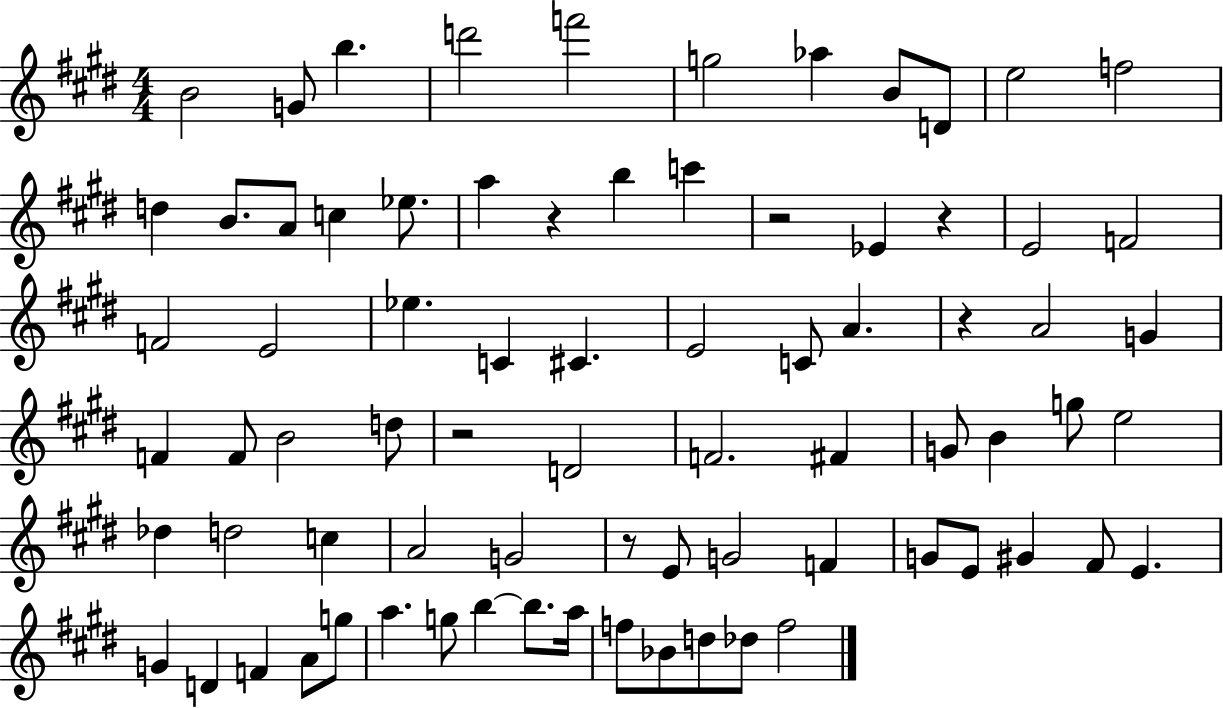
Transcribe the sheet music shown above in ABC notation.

X:1
T:
M:4/4
L:1/8
K:E
B4 =G b3 | =d'4 =f'4 | =g4 _a2 B =D | e4 =f4 |
=d2 B3/2 A =c2 _e3/2 | a2 z2 b2 =c'2 | z4 _E2 z2 | E4 =F4 |
=F4 E4 | _e3 =C2 ^C3 | E4 =C A3 | z2 A4 =G2 |
=F2 =F B4 =d | z4 =D4 | =F6 ^F2 | =G B2 =g e4 |
_d2 =d4 =c2 | A4 =G4 | z E =G4 =F2 | =G E ^G2 F E3 |
=G2 =D2 =F2 A =g | a3 =g b2- b3/2 a/2 | =f _B =d _d =f4 |]